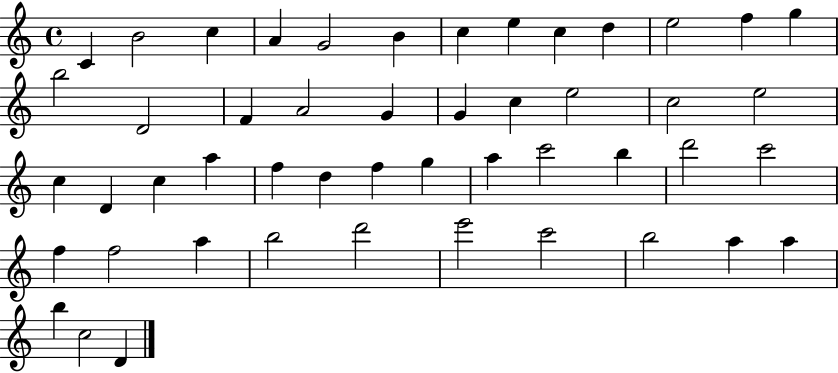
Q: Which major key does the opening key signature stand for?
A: C major